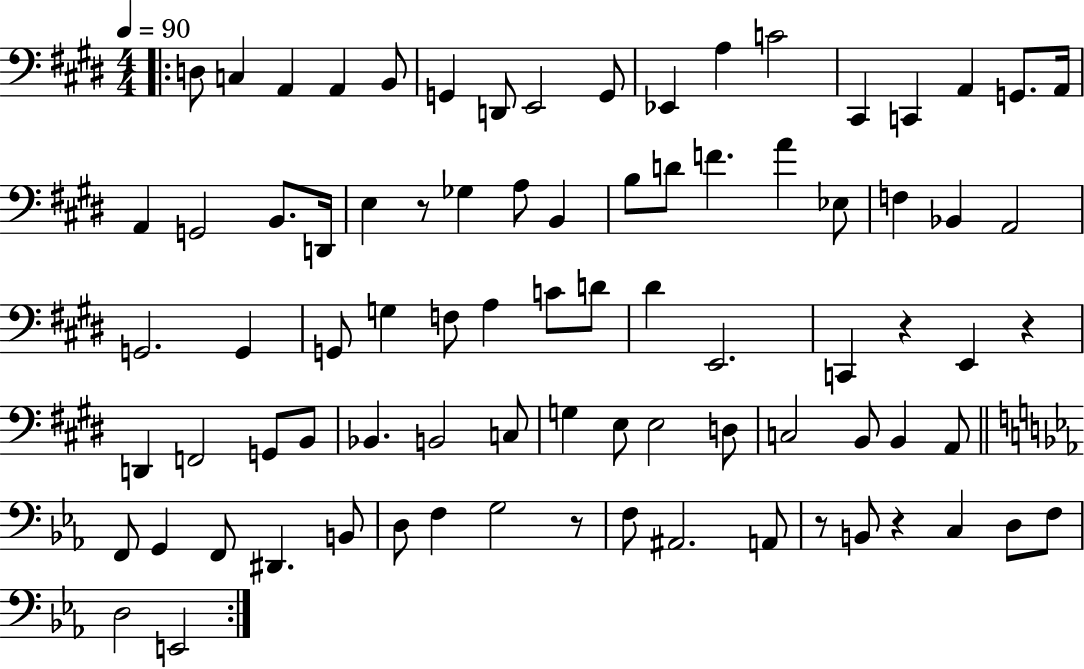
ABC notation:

X:1
T:
M:4/4
L:1/8
Q:1/4=90
K:E clef=bass
|: =D, =C,2 A,,2 A,,2 B,, | =G,,2 =D,, E,,4 =G,, | _E,,2 A,2 =C4 | C,,2 =C,,2 A,,2 =G,,3/2 A,,/2 |
A,,2 =G,,4 B,,3/2 =D,,/2 | E,2 z _G,2 A, B,,2 | B, =D =F3 A2 _E, | =F,2 _B,,2 A,,4 |
=G,,6 =G,,2 | =G,, =G,2 =F, A,2 =C =D | D2 E,,6 | =C,,2 z2 E,,2 z2 |
=D,,2 =F,,4 =G,, B,, | _B,,3 =B,,4 =C, | =G,2 E, E,4 =D, | =C,4 B,, B,,2 A,, ||
K:Eb clef=bass
F,, G,,2 F,, ^D,,3 =B,, | D, F,2 G,4 z | F, ^A,,6 =A,, | z =B,, z2 C,2 D, F, |
D,4 =E,,4 :|